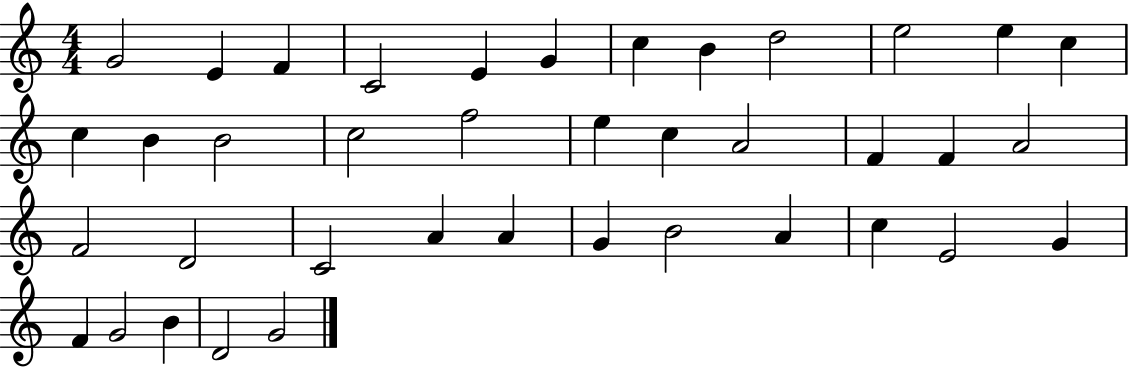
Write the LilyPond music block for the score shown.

{
  \clef treble
  \numericTimeSignature
  \time 4/4
  \key c \major
  g'2 e'4 f'4 | c'2 e'4 g'4 | c''4 b'4 d''2 | e''2 e''4 c''4 | \break c''4 b'4 b'2 | c''2 f''2 | e''4 c''4 a'2 | f'4 f'4 a'2 | \break f'2 d'2 | c'2 a'4 a'4 | g'4 b'2 a'4 | c''4 e'2 g'4 | \break f'4 g'2 b'4 | d'2 g'2 | \bar "|."
}